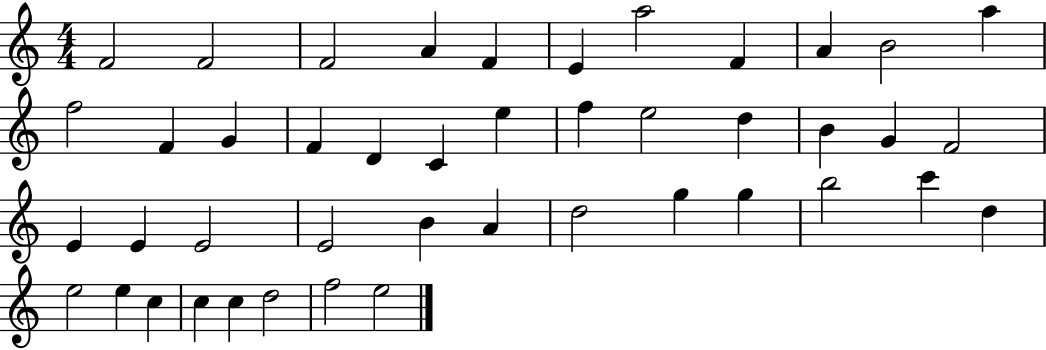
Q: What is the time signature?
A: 4/4